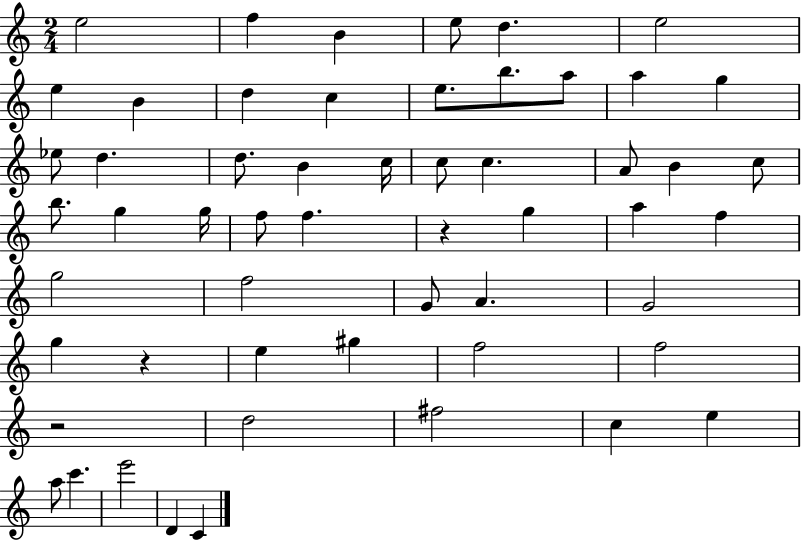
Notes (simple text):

E5/h F5/q B4/q E5/e D5/q. E5/h E5/q B4/q D5/q C5/q E5/e. B5/e. A5/e A5/q G5/q Eb5/e D5/q. D5/e. B4/q C5/s C5/e C5/q. A4/e B4/q C5/e B5/e. G5/q G5/s F5/e F5/q. R/q G5/q A5/q F5/q G5/h F5/h G4/e A4/q. G4/h G5/q R/q E5/q G#5/q F5/h F5/h R/h D5/h F#5/h C5/q E5/q A5/e C6/q. E6/h D4/q C4/q